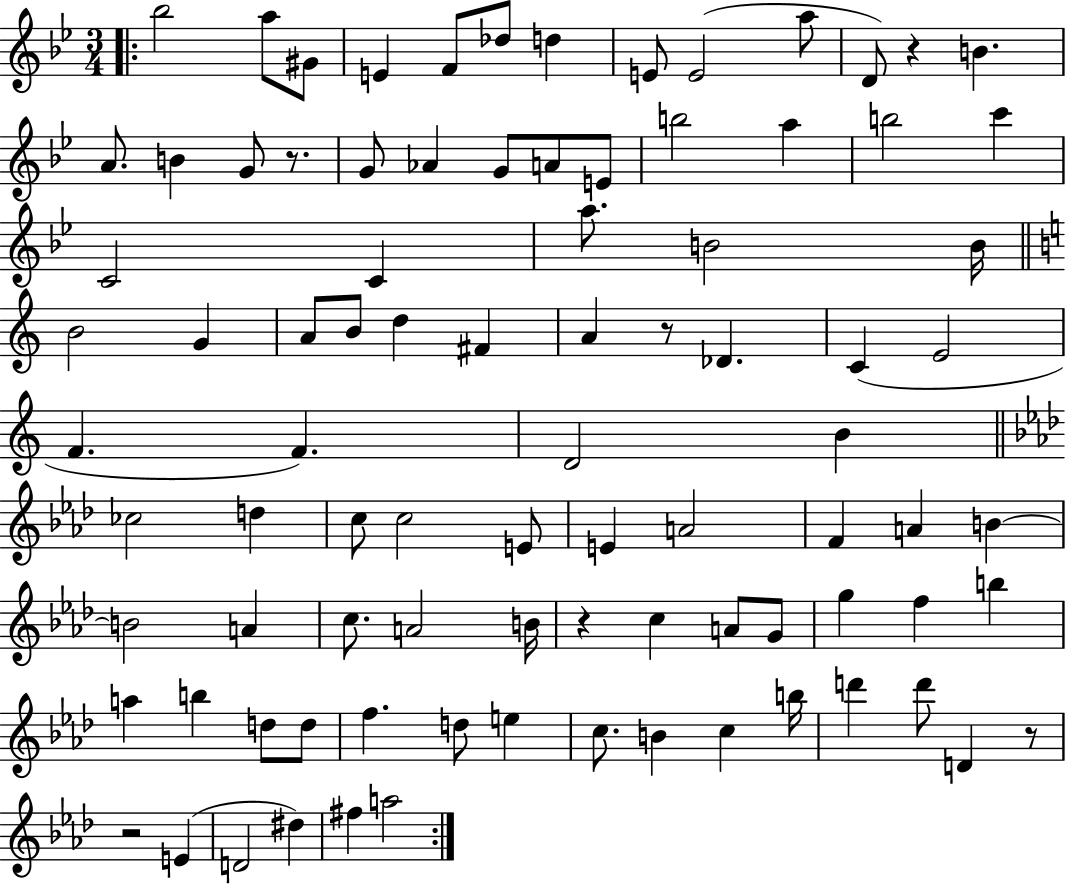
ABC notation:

X:1
T:
M:3/4
L:1/8
K:Bb
|: b4 a ^G | =E2 F _d =d2 | =E (=E4 a | D) z2 =B3 |
A3/2 =B2 G z3/2 | G _A2 G =A =E | =b4 a2 | =b4 c'2 |
C4 C2 | a3/2 =B4 =B/2 ||
K:Am
B4 G2 | A B d2 ^F2 | A2 z _D3 | (C2 E4 |
F3 F3) | D4 B2 ||
K:Ab
_c4 =d2 | c c4 =E | =E2 =A4 | F2 =A2 =B2- |
=B4 =A2 | c3/2 =A4 =B/2 | z2 c2 =A G | g2 f2 =b2 |
=a2 =b2 =d =d | f3 =d =e2 | c3/2 =B2 c2 =b/2 | =d'2 =d' =D2 z |
z4 (=E2 | =D4 ^d2) | ^f2 =a4 :|